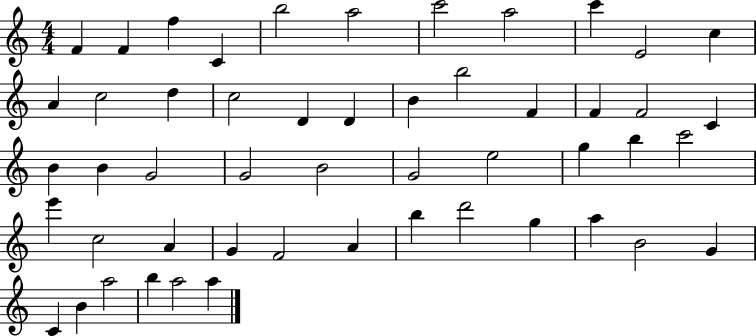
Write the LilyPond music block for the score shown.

{
  \clef treble
  \numericTimeSignature
  \time 4/4
  \key c \major
  f'4 f'4 f''4 c'4 | b''2 a''2 | c'''2 a''2 | c'''4 e'2 c''4 | \break a'4 c''2 d''4 | c''2 d'4 d'4 | b'4 b''2 f'4 | f'4 f'2 c'4 | \break b'4 b'4 g'2 | g'2 b'2 | g'2 e''2 | g''4 b''4 c'''2 | \break e'''4 c''2 a'4 | g'4 f'2 a'4 | b''4 d'''2 g''4 | a''4 b'2 g'4 | \break c'4 b'4 a''2 | b''4 a''2 a''4 | \bar "|."
}